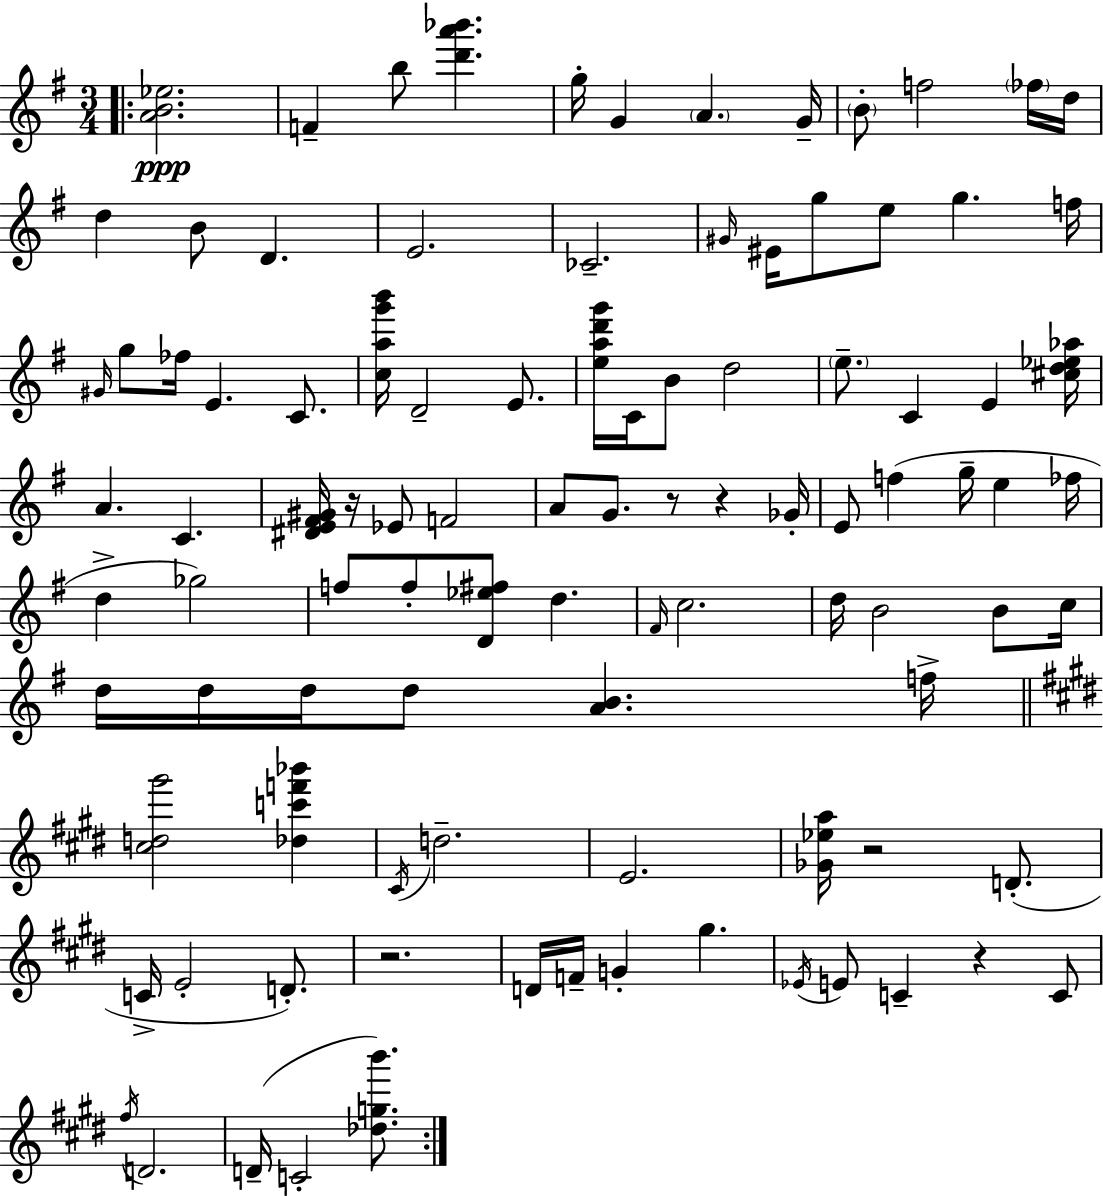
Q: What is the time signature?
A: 3/4